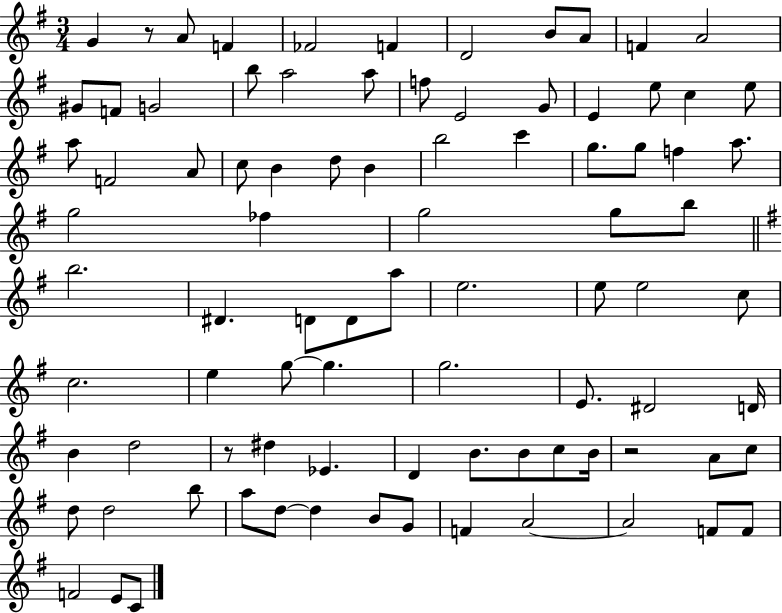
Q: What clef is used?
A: treble